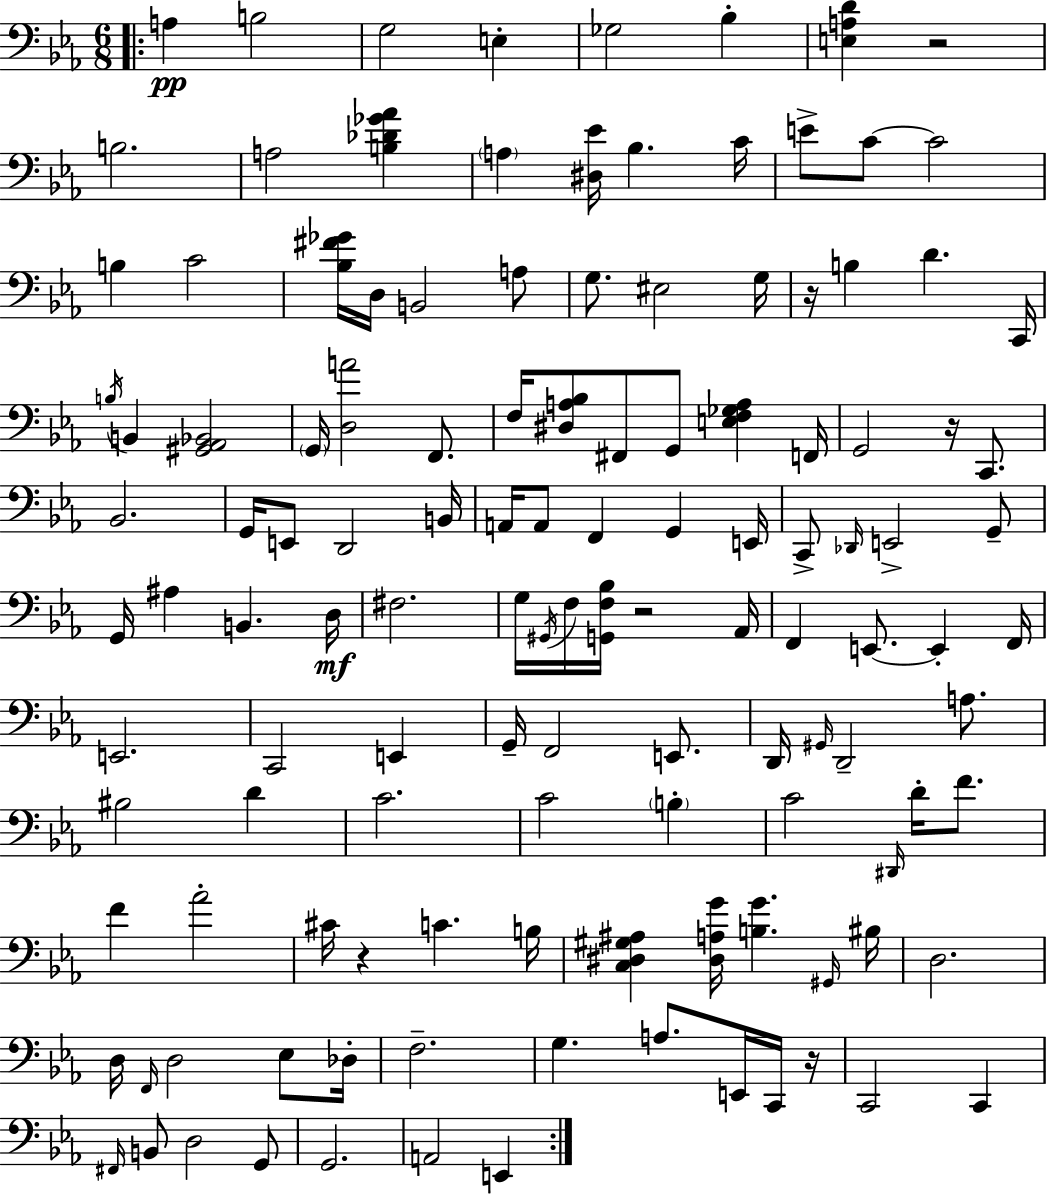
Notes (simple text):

A3/q B3/h G3/h E3/q Gb3/h Bb3/q [E3,A3,D4]/q R/h B3/h. A3/h [B3,Db4,Gb4,Ab4]/q A3/q [D#3,Eb4]/s Bb3/q. C4/s E4/e C4/e C4/h B3/q C4/h [Bb3,F#4,Gb4]/s D3/s B2/h A3/e G3/e. E#3/h G3/s R/s B3/q D4/q. C2/s {B3/s} B2/q [G#2,Ab2,Bb2]/h G2/s [D3,A4]/h F2/e. F3/s [D#3,A3,Bb3]/e F#2/e G2/e [E3,F3,Gb3,A3]/q F2/s G2/h R/s C2/e. Bb2/h. G2/s E2/e D2/h B2/s A2/s A2/e F2/q G2/q E2/s C2/e {Db2/s} E2/h G2/e G2/s A#3/q B2/q. D3/s F#3/h. G3/s {G#2/s} F3/s [G2,F3,Bb3]/s R/h Ab2/s F2/q E2/e. E2/q F2/s E2/h. C2/h E2/q G2/s F2/h E2/e. D2/s {G#2/s} D2/h A3/e. B#3/h D4/q C4/h. C4/h B3/q C4/h {D#2/s} D4/s F4/e. F4/q Ab4/h C#4/s R/q C4/q. B3/s [C3,D#3,G#3,A#3]/q [D#3,A3,G4]/s [B3,G4]/q. {G#2/s} B#3/s D3/h. D3/s {F2/s} D3/h Eb3/e Db3/s F3/h. G3/q. A3/e. E2/s C2/s R/s C2/h C2/q {F#2/s} B2/e D3/h G2/e G2/h. A2/h E2/q